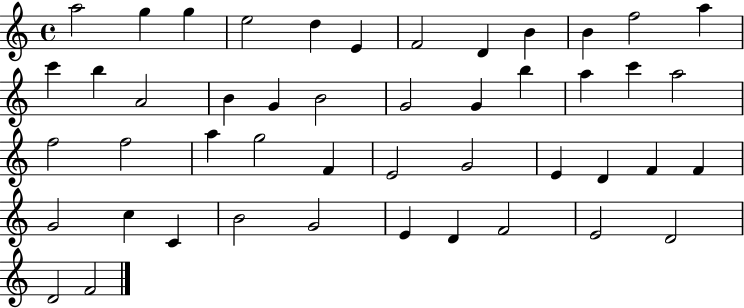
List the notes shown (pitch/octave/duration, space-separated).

A5/h G5/q G5/q E5/h D5/q E4/q F4/h D4/q B4/q B4/q F5/h A5/q C6/q B5/q A4/h B4/q G4/q B4/h G4/h G4/q B5/q A5/q C6/q A5/h F5/h F5/h A5/q G5/h F4/q E4/h G4/h E4/q D4/q F4/q F4/q G4/h C5/q C4/q B4/h G4/h E4/q D4/q F4/h E4/h D4/h D4/h F4/h